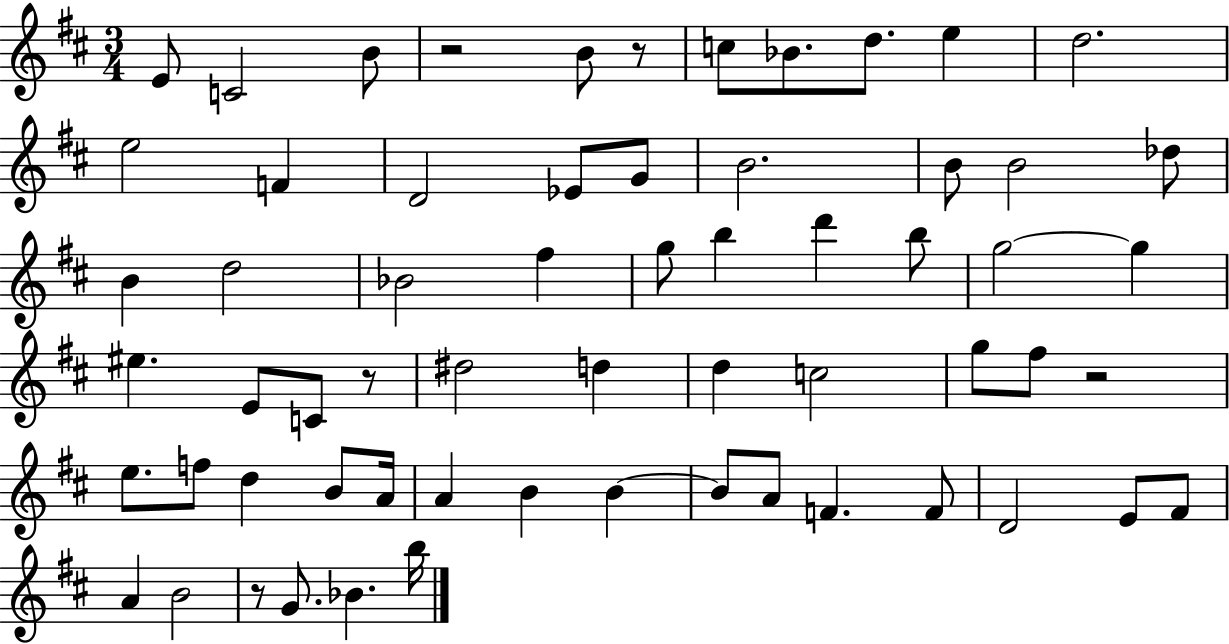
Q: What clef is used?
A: treble